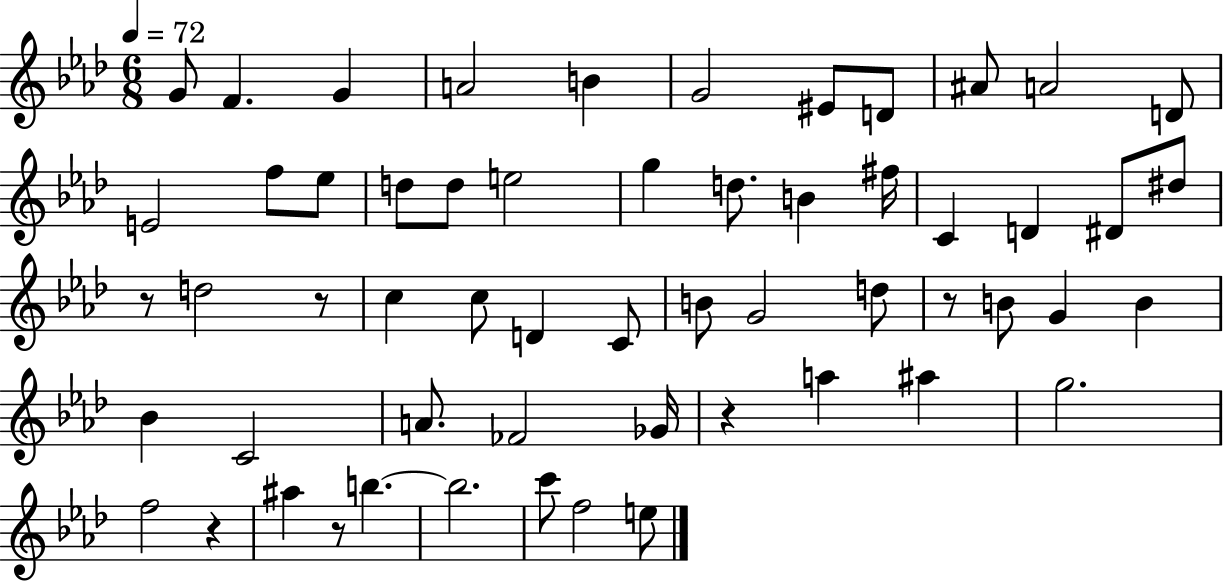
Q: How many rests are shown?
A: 6